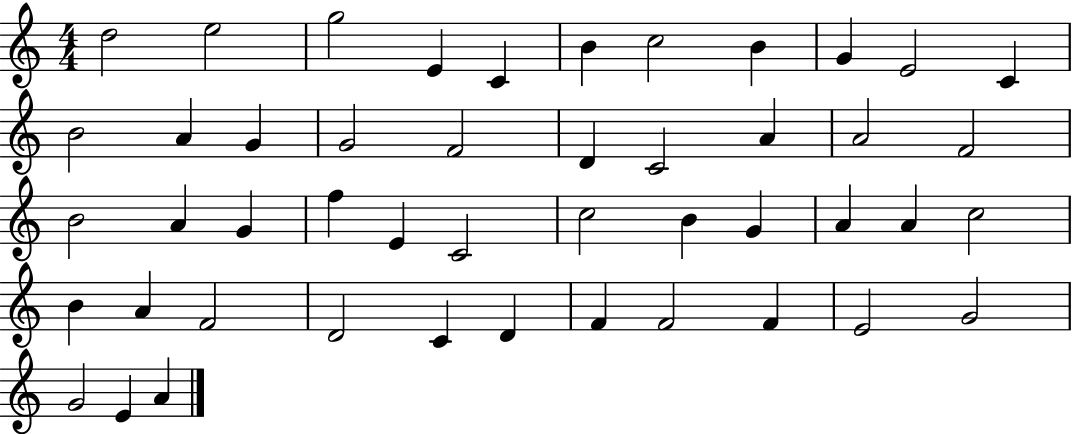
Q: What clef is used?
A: treble